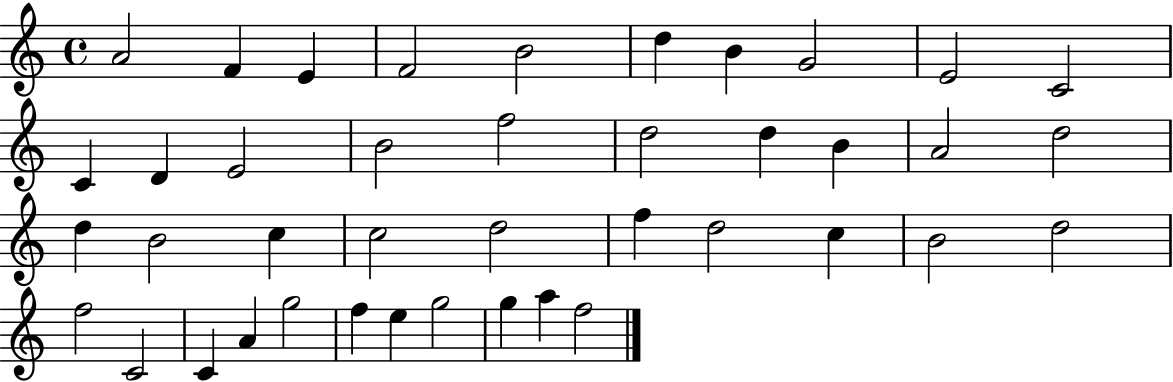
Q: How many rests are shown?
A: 0